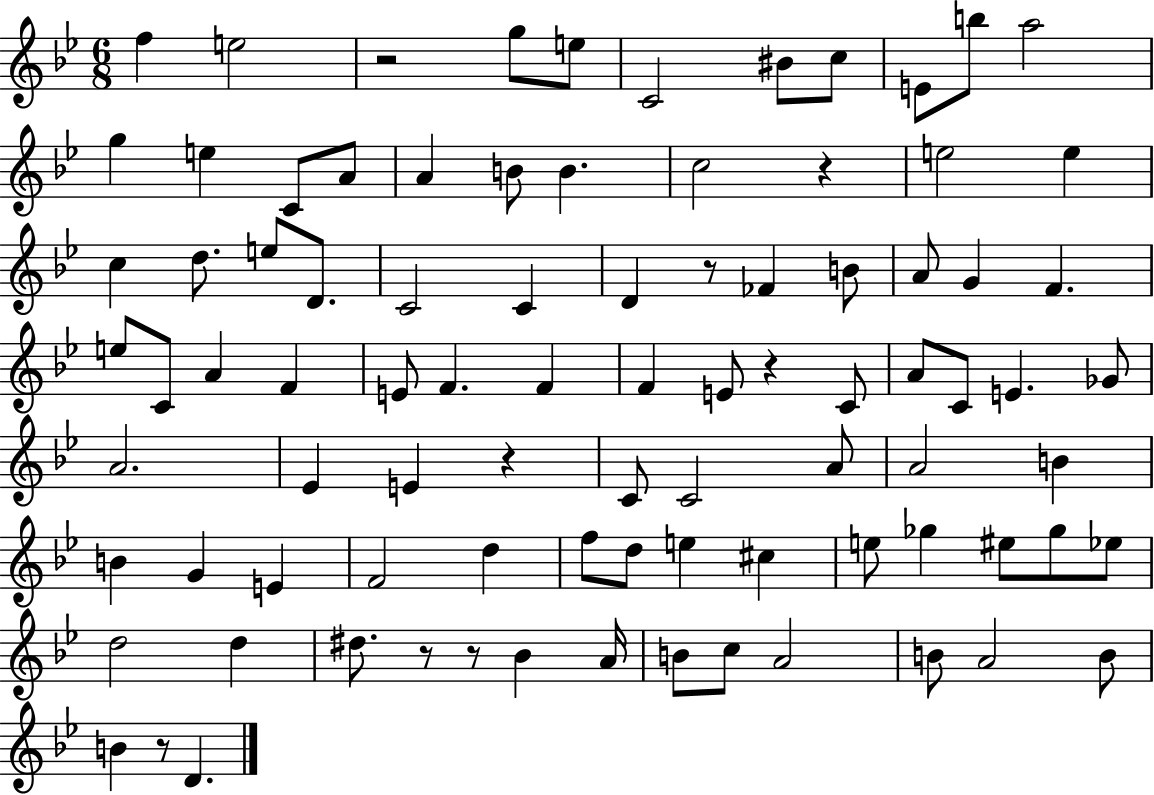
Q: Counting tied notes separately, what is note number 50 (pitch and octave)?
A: C4